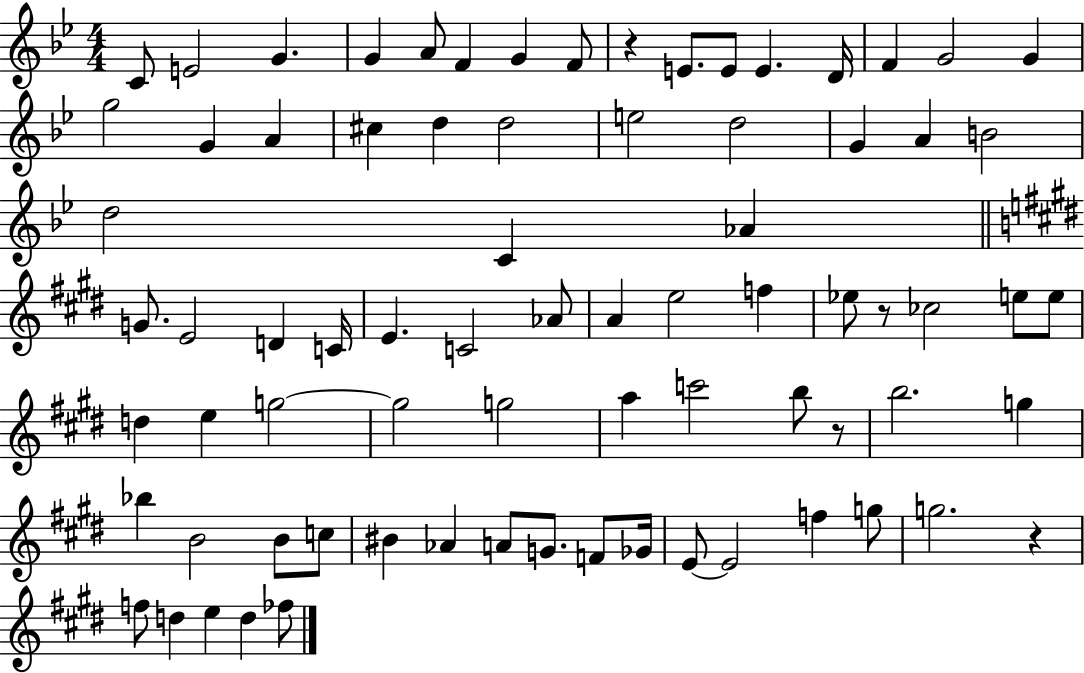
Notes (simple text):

C4/e E4/h G4/q. G4/q A4/e F4/q G4/q F4/e R/q E4/e. E4/e E4/q. D4/s F4/q G4/h G4/q G5/h G4/q A4/q C#5/q D5/q D5/h E5/h D5/h G4/q A4/q B4/h D5/h C4/q Ab4/q G4/e. E4/h D4/q C4/s E4/q. C4/h Ab4/e A4/q E5/h F5/q Eb5/e R/e Cb5/h E5/e E5/e D5/q E5/q G5/h G5/h G5/h A5/q C6/h B5/e R/e B5/h. G5/q Bb5/q B4/h B4/e C5/e B#4/q Ab4/q A4/e G4/e. F4/e Gb4/s E4/e E4/h F5/q G5/e G5/h. R/q F5/e D5/q E5/q D5/q Fb5/e